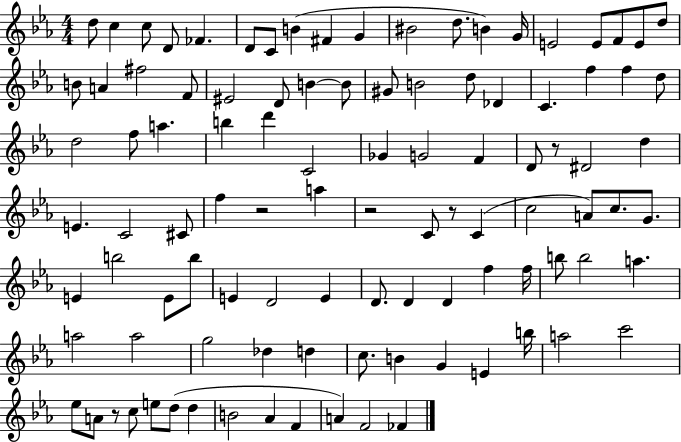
D5/e C5/q C5/e D4/e Fb4/q. D4/e C4/e B4/q F#4/q G4/q B#4/h D5/e. B4/q G4/s E4/h E4/e F4/e E4/e D5/e B4/e A4/q F#5/h F4/e E#4/h D4/e B4/q B4/e G#4/e B4/h D5/e Db4/q C4/q. F5/q F5/q D5/e D5/h F5/e A5/q. B5/q D6/q C4/h Gb4/q G4/h F4/q D4/e R/e D#4/h D5/q E4/q. C4/h C#4/e F5/q R/h A5/q R/h C4/e R/e C4/q C5/h A4/e C5/e. G4/e. E4/q B5/h E4/e B5/e E4/q D4/h E4/q D4/e. D4/q D4/q F5/q F5/s B5/e B5/h A5/q. A5/h A5/h G5/h Db5/q D5/q C5/e. B4/q G4/q E4/q B5/s A5/h C6/h Eb5/e A4/e R/e C5/e E5/e D5/e D5/q B4/h Ab4/q F4/q A4/q F4/h Fb4/q